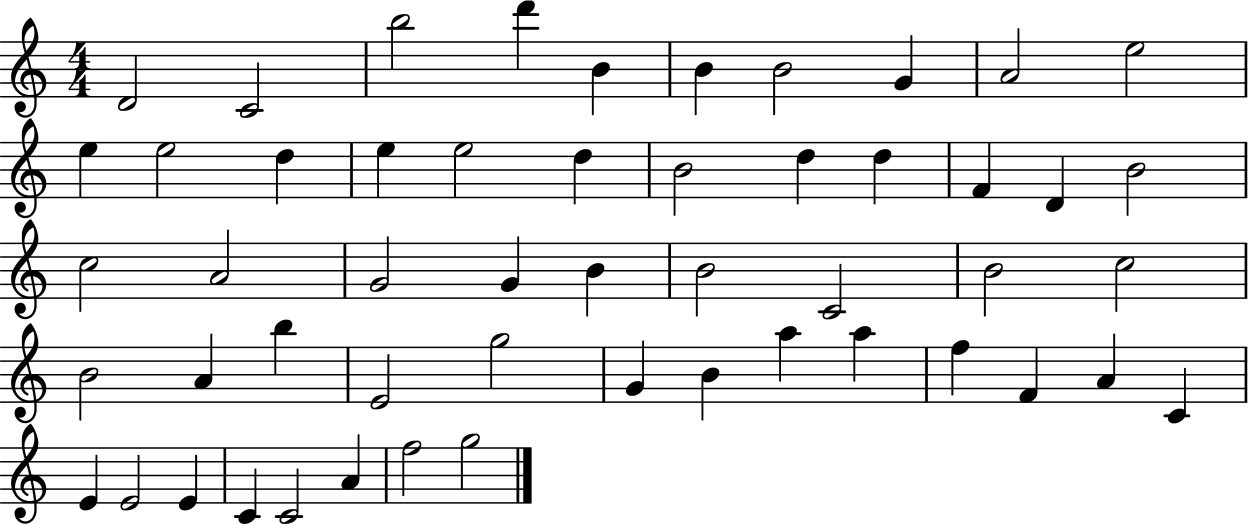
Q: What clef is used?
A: treble